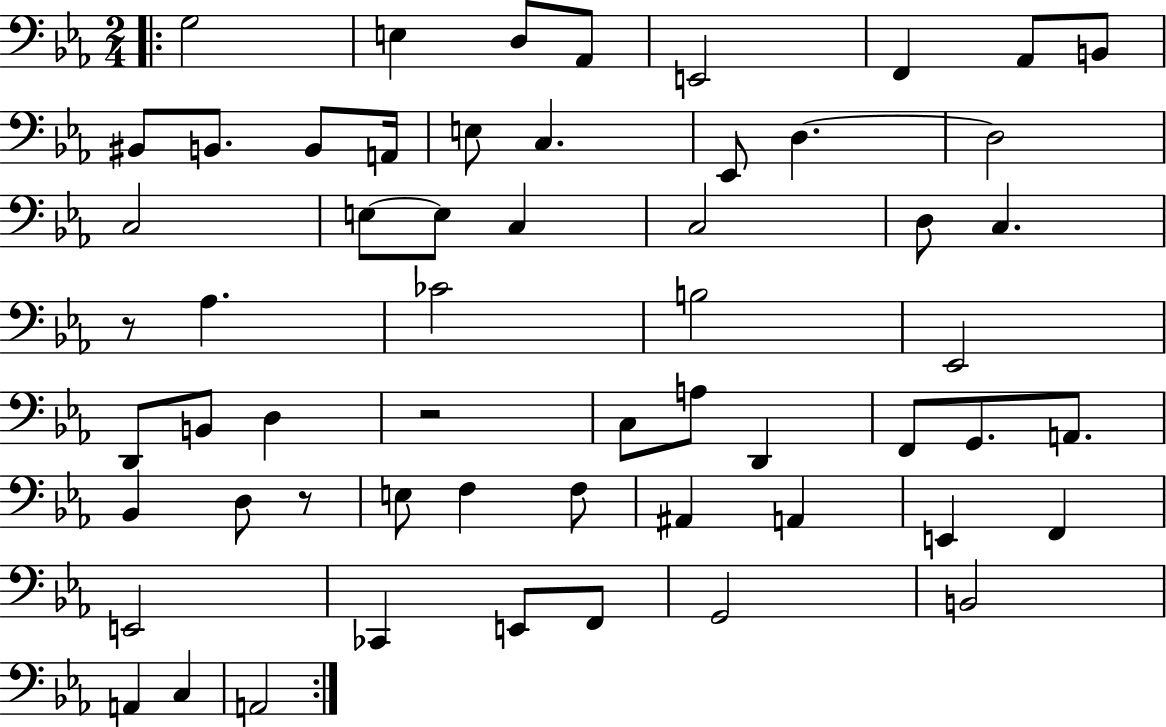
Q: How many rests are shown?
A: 3